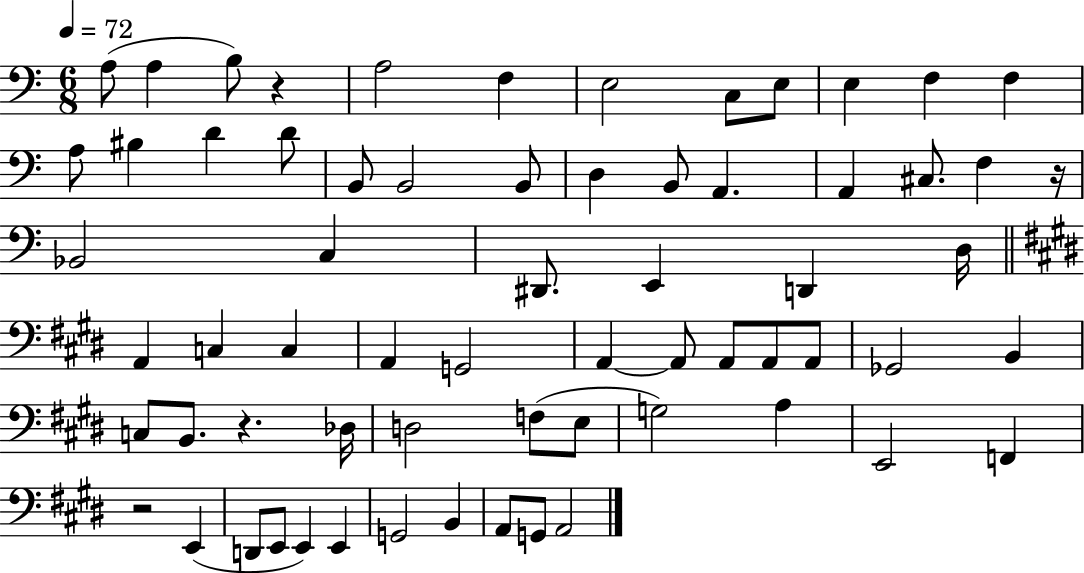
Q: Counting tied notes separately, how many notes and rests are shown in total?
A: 66